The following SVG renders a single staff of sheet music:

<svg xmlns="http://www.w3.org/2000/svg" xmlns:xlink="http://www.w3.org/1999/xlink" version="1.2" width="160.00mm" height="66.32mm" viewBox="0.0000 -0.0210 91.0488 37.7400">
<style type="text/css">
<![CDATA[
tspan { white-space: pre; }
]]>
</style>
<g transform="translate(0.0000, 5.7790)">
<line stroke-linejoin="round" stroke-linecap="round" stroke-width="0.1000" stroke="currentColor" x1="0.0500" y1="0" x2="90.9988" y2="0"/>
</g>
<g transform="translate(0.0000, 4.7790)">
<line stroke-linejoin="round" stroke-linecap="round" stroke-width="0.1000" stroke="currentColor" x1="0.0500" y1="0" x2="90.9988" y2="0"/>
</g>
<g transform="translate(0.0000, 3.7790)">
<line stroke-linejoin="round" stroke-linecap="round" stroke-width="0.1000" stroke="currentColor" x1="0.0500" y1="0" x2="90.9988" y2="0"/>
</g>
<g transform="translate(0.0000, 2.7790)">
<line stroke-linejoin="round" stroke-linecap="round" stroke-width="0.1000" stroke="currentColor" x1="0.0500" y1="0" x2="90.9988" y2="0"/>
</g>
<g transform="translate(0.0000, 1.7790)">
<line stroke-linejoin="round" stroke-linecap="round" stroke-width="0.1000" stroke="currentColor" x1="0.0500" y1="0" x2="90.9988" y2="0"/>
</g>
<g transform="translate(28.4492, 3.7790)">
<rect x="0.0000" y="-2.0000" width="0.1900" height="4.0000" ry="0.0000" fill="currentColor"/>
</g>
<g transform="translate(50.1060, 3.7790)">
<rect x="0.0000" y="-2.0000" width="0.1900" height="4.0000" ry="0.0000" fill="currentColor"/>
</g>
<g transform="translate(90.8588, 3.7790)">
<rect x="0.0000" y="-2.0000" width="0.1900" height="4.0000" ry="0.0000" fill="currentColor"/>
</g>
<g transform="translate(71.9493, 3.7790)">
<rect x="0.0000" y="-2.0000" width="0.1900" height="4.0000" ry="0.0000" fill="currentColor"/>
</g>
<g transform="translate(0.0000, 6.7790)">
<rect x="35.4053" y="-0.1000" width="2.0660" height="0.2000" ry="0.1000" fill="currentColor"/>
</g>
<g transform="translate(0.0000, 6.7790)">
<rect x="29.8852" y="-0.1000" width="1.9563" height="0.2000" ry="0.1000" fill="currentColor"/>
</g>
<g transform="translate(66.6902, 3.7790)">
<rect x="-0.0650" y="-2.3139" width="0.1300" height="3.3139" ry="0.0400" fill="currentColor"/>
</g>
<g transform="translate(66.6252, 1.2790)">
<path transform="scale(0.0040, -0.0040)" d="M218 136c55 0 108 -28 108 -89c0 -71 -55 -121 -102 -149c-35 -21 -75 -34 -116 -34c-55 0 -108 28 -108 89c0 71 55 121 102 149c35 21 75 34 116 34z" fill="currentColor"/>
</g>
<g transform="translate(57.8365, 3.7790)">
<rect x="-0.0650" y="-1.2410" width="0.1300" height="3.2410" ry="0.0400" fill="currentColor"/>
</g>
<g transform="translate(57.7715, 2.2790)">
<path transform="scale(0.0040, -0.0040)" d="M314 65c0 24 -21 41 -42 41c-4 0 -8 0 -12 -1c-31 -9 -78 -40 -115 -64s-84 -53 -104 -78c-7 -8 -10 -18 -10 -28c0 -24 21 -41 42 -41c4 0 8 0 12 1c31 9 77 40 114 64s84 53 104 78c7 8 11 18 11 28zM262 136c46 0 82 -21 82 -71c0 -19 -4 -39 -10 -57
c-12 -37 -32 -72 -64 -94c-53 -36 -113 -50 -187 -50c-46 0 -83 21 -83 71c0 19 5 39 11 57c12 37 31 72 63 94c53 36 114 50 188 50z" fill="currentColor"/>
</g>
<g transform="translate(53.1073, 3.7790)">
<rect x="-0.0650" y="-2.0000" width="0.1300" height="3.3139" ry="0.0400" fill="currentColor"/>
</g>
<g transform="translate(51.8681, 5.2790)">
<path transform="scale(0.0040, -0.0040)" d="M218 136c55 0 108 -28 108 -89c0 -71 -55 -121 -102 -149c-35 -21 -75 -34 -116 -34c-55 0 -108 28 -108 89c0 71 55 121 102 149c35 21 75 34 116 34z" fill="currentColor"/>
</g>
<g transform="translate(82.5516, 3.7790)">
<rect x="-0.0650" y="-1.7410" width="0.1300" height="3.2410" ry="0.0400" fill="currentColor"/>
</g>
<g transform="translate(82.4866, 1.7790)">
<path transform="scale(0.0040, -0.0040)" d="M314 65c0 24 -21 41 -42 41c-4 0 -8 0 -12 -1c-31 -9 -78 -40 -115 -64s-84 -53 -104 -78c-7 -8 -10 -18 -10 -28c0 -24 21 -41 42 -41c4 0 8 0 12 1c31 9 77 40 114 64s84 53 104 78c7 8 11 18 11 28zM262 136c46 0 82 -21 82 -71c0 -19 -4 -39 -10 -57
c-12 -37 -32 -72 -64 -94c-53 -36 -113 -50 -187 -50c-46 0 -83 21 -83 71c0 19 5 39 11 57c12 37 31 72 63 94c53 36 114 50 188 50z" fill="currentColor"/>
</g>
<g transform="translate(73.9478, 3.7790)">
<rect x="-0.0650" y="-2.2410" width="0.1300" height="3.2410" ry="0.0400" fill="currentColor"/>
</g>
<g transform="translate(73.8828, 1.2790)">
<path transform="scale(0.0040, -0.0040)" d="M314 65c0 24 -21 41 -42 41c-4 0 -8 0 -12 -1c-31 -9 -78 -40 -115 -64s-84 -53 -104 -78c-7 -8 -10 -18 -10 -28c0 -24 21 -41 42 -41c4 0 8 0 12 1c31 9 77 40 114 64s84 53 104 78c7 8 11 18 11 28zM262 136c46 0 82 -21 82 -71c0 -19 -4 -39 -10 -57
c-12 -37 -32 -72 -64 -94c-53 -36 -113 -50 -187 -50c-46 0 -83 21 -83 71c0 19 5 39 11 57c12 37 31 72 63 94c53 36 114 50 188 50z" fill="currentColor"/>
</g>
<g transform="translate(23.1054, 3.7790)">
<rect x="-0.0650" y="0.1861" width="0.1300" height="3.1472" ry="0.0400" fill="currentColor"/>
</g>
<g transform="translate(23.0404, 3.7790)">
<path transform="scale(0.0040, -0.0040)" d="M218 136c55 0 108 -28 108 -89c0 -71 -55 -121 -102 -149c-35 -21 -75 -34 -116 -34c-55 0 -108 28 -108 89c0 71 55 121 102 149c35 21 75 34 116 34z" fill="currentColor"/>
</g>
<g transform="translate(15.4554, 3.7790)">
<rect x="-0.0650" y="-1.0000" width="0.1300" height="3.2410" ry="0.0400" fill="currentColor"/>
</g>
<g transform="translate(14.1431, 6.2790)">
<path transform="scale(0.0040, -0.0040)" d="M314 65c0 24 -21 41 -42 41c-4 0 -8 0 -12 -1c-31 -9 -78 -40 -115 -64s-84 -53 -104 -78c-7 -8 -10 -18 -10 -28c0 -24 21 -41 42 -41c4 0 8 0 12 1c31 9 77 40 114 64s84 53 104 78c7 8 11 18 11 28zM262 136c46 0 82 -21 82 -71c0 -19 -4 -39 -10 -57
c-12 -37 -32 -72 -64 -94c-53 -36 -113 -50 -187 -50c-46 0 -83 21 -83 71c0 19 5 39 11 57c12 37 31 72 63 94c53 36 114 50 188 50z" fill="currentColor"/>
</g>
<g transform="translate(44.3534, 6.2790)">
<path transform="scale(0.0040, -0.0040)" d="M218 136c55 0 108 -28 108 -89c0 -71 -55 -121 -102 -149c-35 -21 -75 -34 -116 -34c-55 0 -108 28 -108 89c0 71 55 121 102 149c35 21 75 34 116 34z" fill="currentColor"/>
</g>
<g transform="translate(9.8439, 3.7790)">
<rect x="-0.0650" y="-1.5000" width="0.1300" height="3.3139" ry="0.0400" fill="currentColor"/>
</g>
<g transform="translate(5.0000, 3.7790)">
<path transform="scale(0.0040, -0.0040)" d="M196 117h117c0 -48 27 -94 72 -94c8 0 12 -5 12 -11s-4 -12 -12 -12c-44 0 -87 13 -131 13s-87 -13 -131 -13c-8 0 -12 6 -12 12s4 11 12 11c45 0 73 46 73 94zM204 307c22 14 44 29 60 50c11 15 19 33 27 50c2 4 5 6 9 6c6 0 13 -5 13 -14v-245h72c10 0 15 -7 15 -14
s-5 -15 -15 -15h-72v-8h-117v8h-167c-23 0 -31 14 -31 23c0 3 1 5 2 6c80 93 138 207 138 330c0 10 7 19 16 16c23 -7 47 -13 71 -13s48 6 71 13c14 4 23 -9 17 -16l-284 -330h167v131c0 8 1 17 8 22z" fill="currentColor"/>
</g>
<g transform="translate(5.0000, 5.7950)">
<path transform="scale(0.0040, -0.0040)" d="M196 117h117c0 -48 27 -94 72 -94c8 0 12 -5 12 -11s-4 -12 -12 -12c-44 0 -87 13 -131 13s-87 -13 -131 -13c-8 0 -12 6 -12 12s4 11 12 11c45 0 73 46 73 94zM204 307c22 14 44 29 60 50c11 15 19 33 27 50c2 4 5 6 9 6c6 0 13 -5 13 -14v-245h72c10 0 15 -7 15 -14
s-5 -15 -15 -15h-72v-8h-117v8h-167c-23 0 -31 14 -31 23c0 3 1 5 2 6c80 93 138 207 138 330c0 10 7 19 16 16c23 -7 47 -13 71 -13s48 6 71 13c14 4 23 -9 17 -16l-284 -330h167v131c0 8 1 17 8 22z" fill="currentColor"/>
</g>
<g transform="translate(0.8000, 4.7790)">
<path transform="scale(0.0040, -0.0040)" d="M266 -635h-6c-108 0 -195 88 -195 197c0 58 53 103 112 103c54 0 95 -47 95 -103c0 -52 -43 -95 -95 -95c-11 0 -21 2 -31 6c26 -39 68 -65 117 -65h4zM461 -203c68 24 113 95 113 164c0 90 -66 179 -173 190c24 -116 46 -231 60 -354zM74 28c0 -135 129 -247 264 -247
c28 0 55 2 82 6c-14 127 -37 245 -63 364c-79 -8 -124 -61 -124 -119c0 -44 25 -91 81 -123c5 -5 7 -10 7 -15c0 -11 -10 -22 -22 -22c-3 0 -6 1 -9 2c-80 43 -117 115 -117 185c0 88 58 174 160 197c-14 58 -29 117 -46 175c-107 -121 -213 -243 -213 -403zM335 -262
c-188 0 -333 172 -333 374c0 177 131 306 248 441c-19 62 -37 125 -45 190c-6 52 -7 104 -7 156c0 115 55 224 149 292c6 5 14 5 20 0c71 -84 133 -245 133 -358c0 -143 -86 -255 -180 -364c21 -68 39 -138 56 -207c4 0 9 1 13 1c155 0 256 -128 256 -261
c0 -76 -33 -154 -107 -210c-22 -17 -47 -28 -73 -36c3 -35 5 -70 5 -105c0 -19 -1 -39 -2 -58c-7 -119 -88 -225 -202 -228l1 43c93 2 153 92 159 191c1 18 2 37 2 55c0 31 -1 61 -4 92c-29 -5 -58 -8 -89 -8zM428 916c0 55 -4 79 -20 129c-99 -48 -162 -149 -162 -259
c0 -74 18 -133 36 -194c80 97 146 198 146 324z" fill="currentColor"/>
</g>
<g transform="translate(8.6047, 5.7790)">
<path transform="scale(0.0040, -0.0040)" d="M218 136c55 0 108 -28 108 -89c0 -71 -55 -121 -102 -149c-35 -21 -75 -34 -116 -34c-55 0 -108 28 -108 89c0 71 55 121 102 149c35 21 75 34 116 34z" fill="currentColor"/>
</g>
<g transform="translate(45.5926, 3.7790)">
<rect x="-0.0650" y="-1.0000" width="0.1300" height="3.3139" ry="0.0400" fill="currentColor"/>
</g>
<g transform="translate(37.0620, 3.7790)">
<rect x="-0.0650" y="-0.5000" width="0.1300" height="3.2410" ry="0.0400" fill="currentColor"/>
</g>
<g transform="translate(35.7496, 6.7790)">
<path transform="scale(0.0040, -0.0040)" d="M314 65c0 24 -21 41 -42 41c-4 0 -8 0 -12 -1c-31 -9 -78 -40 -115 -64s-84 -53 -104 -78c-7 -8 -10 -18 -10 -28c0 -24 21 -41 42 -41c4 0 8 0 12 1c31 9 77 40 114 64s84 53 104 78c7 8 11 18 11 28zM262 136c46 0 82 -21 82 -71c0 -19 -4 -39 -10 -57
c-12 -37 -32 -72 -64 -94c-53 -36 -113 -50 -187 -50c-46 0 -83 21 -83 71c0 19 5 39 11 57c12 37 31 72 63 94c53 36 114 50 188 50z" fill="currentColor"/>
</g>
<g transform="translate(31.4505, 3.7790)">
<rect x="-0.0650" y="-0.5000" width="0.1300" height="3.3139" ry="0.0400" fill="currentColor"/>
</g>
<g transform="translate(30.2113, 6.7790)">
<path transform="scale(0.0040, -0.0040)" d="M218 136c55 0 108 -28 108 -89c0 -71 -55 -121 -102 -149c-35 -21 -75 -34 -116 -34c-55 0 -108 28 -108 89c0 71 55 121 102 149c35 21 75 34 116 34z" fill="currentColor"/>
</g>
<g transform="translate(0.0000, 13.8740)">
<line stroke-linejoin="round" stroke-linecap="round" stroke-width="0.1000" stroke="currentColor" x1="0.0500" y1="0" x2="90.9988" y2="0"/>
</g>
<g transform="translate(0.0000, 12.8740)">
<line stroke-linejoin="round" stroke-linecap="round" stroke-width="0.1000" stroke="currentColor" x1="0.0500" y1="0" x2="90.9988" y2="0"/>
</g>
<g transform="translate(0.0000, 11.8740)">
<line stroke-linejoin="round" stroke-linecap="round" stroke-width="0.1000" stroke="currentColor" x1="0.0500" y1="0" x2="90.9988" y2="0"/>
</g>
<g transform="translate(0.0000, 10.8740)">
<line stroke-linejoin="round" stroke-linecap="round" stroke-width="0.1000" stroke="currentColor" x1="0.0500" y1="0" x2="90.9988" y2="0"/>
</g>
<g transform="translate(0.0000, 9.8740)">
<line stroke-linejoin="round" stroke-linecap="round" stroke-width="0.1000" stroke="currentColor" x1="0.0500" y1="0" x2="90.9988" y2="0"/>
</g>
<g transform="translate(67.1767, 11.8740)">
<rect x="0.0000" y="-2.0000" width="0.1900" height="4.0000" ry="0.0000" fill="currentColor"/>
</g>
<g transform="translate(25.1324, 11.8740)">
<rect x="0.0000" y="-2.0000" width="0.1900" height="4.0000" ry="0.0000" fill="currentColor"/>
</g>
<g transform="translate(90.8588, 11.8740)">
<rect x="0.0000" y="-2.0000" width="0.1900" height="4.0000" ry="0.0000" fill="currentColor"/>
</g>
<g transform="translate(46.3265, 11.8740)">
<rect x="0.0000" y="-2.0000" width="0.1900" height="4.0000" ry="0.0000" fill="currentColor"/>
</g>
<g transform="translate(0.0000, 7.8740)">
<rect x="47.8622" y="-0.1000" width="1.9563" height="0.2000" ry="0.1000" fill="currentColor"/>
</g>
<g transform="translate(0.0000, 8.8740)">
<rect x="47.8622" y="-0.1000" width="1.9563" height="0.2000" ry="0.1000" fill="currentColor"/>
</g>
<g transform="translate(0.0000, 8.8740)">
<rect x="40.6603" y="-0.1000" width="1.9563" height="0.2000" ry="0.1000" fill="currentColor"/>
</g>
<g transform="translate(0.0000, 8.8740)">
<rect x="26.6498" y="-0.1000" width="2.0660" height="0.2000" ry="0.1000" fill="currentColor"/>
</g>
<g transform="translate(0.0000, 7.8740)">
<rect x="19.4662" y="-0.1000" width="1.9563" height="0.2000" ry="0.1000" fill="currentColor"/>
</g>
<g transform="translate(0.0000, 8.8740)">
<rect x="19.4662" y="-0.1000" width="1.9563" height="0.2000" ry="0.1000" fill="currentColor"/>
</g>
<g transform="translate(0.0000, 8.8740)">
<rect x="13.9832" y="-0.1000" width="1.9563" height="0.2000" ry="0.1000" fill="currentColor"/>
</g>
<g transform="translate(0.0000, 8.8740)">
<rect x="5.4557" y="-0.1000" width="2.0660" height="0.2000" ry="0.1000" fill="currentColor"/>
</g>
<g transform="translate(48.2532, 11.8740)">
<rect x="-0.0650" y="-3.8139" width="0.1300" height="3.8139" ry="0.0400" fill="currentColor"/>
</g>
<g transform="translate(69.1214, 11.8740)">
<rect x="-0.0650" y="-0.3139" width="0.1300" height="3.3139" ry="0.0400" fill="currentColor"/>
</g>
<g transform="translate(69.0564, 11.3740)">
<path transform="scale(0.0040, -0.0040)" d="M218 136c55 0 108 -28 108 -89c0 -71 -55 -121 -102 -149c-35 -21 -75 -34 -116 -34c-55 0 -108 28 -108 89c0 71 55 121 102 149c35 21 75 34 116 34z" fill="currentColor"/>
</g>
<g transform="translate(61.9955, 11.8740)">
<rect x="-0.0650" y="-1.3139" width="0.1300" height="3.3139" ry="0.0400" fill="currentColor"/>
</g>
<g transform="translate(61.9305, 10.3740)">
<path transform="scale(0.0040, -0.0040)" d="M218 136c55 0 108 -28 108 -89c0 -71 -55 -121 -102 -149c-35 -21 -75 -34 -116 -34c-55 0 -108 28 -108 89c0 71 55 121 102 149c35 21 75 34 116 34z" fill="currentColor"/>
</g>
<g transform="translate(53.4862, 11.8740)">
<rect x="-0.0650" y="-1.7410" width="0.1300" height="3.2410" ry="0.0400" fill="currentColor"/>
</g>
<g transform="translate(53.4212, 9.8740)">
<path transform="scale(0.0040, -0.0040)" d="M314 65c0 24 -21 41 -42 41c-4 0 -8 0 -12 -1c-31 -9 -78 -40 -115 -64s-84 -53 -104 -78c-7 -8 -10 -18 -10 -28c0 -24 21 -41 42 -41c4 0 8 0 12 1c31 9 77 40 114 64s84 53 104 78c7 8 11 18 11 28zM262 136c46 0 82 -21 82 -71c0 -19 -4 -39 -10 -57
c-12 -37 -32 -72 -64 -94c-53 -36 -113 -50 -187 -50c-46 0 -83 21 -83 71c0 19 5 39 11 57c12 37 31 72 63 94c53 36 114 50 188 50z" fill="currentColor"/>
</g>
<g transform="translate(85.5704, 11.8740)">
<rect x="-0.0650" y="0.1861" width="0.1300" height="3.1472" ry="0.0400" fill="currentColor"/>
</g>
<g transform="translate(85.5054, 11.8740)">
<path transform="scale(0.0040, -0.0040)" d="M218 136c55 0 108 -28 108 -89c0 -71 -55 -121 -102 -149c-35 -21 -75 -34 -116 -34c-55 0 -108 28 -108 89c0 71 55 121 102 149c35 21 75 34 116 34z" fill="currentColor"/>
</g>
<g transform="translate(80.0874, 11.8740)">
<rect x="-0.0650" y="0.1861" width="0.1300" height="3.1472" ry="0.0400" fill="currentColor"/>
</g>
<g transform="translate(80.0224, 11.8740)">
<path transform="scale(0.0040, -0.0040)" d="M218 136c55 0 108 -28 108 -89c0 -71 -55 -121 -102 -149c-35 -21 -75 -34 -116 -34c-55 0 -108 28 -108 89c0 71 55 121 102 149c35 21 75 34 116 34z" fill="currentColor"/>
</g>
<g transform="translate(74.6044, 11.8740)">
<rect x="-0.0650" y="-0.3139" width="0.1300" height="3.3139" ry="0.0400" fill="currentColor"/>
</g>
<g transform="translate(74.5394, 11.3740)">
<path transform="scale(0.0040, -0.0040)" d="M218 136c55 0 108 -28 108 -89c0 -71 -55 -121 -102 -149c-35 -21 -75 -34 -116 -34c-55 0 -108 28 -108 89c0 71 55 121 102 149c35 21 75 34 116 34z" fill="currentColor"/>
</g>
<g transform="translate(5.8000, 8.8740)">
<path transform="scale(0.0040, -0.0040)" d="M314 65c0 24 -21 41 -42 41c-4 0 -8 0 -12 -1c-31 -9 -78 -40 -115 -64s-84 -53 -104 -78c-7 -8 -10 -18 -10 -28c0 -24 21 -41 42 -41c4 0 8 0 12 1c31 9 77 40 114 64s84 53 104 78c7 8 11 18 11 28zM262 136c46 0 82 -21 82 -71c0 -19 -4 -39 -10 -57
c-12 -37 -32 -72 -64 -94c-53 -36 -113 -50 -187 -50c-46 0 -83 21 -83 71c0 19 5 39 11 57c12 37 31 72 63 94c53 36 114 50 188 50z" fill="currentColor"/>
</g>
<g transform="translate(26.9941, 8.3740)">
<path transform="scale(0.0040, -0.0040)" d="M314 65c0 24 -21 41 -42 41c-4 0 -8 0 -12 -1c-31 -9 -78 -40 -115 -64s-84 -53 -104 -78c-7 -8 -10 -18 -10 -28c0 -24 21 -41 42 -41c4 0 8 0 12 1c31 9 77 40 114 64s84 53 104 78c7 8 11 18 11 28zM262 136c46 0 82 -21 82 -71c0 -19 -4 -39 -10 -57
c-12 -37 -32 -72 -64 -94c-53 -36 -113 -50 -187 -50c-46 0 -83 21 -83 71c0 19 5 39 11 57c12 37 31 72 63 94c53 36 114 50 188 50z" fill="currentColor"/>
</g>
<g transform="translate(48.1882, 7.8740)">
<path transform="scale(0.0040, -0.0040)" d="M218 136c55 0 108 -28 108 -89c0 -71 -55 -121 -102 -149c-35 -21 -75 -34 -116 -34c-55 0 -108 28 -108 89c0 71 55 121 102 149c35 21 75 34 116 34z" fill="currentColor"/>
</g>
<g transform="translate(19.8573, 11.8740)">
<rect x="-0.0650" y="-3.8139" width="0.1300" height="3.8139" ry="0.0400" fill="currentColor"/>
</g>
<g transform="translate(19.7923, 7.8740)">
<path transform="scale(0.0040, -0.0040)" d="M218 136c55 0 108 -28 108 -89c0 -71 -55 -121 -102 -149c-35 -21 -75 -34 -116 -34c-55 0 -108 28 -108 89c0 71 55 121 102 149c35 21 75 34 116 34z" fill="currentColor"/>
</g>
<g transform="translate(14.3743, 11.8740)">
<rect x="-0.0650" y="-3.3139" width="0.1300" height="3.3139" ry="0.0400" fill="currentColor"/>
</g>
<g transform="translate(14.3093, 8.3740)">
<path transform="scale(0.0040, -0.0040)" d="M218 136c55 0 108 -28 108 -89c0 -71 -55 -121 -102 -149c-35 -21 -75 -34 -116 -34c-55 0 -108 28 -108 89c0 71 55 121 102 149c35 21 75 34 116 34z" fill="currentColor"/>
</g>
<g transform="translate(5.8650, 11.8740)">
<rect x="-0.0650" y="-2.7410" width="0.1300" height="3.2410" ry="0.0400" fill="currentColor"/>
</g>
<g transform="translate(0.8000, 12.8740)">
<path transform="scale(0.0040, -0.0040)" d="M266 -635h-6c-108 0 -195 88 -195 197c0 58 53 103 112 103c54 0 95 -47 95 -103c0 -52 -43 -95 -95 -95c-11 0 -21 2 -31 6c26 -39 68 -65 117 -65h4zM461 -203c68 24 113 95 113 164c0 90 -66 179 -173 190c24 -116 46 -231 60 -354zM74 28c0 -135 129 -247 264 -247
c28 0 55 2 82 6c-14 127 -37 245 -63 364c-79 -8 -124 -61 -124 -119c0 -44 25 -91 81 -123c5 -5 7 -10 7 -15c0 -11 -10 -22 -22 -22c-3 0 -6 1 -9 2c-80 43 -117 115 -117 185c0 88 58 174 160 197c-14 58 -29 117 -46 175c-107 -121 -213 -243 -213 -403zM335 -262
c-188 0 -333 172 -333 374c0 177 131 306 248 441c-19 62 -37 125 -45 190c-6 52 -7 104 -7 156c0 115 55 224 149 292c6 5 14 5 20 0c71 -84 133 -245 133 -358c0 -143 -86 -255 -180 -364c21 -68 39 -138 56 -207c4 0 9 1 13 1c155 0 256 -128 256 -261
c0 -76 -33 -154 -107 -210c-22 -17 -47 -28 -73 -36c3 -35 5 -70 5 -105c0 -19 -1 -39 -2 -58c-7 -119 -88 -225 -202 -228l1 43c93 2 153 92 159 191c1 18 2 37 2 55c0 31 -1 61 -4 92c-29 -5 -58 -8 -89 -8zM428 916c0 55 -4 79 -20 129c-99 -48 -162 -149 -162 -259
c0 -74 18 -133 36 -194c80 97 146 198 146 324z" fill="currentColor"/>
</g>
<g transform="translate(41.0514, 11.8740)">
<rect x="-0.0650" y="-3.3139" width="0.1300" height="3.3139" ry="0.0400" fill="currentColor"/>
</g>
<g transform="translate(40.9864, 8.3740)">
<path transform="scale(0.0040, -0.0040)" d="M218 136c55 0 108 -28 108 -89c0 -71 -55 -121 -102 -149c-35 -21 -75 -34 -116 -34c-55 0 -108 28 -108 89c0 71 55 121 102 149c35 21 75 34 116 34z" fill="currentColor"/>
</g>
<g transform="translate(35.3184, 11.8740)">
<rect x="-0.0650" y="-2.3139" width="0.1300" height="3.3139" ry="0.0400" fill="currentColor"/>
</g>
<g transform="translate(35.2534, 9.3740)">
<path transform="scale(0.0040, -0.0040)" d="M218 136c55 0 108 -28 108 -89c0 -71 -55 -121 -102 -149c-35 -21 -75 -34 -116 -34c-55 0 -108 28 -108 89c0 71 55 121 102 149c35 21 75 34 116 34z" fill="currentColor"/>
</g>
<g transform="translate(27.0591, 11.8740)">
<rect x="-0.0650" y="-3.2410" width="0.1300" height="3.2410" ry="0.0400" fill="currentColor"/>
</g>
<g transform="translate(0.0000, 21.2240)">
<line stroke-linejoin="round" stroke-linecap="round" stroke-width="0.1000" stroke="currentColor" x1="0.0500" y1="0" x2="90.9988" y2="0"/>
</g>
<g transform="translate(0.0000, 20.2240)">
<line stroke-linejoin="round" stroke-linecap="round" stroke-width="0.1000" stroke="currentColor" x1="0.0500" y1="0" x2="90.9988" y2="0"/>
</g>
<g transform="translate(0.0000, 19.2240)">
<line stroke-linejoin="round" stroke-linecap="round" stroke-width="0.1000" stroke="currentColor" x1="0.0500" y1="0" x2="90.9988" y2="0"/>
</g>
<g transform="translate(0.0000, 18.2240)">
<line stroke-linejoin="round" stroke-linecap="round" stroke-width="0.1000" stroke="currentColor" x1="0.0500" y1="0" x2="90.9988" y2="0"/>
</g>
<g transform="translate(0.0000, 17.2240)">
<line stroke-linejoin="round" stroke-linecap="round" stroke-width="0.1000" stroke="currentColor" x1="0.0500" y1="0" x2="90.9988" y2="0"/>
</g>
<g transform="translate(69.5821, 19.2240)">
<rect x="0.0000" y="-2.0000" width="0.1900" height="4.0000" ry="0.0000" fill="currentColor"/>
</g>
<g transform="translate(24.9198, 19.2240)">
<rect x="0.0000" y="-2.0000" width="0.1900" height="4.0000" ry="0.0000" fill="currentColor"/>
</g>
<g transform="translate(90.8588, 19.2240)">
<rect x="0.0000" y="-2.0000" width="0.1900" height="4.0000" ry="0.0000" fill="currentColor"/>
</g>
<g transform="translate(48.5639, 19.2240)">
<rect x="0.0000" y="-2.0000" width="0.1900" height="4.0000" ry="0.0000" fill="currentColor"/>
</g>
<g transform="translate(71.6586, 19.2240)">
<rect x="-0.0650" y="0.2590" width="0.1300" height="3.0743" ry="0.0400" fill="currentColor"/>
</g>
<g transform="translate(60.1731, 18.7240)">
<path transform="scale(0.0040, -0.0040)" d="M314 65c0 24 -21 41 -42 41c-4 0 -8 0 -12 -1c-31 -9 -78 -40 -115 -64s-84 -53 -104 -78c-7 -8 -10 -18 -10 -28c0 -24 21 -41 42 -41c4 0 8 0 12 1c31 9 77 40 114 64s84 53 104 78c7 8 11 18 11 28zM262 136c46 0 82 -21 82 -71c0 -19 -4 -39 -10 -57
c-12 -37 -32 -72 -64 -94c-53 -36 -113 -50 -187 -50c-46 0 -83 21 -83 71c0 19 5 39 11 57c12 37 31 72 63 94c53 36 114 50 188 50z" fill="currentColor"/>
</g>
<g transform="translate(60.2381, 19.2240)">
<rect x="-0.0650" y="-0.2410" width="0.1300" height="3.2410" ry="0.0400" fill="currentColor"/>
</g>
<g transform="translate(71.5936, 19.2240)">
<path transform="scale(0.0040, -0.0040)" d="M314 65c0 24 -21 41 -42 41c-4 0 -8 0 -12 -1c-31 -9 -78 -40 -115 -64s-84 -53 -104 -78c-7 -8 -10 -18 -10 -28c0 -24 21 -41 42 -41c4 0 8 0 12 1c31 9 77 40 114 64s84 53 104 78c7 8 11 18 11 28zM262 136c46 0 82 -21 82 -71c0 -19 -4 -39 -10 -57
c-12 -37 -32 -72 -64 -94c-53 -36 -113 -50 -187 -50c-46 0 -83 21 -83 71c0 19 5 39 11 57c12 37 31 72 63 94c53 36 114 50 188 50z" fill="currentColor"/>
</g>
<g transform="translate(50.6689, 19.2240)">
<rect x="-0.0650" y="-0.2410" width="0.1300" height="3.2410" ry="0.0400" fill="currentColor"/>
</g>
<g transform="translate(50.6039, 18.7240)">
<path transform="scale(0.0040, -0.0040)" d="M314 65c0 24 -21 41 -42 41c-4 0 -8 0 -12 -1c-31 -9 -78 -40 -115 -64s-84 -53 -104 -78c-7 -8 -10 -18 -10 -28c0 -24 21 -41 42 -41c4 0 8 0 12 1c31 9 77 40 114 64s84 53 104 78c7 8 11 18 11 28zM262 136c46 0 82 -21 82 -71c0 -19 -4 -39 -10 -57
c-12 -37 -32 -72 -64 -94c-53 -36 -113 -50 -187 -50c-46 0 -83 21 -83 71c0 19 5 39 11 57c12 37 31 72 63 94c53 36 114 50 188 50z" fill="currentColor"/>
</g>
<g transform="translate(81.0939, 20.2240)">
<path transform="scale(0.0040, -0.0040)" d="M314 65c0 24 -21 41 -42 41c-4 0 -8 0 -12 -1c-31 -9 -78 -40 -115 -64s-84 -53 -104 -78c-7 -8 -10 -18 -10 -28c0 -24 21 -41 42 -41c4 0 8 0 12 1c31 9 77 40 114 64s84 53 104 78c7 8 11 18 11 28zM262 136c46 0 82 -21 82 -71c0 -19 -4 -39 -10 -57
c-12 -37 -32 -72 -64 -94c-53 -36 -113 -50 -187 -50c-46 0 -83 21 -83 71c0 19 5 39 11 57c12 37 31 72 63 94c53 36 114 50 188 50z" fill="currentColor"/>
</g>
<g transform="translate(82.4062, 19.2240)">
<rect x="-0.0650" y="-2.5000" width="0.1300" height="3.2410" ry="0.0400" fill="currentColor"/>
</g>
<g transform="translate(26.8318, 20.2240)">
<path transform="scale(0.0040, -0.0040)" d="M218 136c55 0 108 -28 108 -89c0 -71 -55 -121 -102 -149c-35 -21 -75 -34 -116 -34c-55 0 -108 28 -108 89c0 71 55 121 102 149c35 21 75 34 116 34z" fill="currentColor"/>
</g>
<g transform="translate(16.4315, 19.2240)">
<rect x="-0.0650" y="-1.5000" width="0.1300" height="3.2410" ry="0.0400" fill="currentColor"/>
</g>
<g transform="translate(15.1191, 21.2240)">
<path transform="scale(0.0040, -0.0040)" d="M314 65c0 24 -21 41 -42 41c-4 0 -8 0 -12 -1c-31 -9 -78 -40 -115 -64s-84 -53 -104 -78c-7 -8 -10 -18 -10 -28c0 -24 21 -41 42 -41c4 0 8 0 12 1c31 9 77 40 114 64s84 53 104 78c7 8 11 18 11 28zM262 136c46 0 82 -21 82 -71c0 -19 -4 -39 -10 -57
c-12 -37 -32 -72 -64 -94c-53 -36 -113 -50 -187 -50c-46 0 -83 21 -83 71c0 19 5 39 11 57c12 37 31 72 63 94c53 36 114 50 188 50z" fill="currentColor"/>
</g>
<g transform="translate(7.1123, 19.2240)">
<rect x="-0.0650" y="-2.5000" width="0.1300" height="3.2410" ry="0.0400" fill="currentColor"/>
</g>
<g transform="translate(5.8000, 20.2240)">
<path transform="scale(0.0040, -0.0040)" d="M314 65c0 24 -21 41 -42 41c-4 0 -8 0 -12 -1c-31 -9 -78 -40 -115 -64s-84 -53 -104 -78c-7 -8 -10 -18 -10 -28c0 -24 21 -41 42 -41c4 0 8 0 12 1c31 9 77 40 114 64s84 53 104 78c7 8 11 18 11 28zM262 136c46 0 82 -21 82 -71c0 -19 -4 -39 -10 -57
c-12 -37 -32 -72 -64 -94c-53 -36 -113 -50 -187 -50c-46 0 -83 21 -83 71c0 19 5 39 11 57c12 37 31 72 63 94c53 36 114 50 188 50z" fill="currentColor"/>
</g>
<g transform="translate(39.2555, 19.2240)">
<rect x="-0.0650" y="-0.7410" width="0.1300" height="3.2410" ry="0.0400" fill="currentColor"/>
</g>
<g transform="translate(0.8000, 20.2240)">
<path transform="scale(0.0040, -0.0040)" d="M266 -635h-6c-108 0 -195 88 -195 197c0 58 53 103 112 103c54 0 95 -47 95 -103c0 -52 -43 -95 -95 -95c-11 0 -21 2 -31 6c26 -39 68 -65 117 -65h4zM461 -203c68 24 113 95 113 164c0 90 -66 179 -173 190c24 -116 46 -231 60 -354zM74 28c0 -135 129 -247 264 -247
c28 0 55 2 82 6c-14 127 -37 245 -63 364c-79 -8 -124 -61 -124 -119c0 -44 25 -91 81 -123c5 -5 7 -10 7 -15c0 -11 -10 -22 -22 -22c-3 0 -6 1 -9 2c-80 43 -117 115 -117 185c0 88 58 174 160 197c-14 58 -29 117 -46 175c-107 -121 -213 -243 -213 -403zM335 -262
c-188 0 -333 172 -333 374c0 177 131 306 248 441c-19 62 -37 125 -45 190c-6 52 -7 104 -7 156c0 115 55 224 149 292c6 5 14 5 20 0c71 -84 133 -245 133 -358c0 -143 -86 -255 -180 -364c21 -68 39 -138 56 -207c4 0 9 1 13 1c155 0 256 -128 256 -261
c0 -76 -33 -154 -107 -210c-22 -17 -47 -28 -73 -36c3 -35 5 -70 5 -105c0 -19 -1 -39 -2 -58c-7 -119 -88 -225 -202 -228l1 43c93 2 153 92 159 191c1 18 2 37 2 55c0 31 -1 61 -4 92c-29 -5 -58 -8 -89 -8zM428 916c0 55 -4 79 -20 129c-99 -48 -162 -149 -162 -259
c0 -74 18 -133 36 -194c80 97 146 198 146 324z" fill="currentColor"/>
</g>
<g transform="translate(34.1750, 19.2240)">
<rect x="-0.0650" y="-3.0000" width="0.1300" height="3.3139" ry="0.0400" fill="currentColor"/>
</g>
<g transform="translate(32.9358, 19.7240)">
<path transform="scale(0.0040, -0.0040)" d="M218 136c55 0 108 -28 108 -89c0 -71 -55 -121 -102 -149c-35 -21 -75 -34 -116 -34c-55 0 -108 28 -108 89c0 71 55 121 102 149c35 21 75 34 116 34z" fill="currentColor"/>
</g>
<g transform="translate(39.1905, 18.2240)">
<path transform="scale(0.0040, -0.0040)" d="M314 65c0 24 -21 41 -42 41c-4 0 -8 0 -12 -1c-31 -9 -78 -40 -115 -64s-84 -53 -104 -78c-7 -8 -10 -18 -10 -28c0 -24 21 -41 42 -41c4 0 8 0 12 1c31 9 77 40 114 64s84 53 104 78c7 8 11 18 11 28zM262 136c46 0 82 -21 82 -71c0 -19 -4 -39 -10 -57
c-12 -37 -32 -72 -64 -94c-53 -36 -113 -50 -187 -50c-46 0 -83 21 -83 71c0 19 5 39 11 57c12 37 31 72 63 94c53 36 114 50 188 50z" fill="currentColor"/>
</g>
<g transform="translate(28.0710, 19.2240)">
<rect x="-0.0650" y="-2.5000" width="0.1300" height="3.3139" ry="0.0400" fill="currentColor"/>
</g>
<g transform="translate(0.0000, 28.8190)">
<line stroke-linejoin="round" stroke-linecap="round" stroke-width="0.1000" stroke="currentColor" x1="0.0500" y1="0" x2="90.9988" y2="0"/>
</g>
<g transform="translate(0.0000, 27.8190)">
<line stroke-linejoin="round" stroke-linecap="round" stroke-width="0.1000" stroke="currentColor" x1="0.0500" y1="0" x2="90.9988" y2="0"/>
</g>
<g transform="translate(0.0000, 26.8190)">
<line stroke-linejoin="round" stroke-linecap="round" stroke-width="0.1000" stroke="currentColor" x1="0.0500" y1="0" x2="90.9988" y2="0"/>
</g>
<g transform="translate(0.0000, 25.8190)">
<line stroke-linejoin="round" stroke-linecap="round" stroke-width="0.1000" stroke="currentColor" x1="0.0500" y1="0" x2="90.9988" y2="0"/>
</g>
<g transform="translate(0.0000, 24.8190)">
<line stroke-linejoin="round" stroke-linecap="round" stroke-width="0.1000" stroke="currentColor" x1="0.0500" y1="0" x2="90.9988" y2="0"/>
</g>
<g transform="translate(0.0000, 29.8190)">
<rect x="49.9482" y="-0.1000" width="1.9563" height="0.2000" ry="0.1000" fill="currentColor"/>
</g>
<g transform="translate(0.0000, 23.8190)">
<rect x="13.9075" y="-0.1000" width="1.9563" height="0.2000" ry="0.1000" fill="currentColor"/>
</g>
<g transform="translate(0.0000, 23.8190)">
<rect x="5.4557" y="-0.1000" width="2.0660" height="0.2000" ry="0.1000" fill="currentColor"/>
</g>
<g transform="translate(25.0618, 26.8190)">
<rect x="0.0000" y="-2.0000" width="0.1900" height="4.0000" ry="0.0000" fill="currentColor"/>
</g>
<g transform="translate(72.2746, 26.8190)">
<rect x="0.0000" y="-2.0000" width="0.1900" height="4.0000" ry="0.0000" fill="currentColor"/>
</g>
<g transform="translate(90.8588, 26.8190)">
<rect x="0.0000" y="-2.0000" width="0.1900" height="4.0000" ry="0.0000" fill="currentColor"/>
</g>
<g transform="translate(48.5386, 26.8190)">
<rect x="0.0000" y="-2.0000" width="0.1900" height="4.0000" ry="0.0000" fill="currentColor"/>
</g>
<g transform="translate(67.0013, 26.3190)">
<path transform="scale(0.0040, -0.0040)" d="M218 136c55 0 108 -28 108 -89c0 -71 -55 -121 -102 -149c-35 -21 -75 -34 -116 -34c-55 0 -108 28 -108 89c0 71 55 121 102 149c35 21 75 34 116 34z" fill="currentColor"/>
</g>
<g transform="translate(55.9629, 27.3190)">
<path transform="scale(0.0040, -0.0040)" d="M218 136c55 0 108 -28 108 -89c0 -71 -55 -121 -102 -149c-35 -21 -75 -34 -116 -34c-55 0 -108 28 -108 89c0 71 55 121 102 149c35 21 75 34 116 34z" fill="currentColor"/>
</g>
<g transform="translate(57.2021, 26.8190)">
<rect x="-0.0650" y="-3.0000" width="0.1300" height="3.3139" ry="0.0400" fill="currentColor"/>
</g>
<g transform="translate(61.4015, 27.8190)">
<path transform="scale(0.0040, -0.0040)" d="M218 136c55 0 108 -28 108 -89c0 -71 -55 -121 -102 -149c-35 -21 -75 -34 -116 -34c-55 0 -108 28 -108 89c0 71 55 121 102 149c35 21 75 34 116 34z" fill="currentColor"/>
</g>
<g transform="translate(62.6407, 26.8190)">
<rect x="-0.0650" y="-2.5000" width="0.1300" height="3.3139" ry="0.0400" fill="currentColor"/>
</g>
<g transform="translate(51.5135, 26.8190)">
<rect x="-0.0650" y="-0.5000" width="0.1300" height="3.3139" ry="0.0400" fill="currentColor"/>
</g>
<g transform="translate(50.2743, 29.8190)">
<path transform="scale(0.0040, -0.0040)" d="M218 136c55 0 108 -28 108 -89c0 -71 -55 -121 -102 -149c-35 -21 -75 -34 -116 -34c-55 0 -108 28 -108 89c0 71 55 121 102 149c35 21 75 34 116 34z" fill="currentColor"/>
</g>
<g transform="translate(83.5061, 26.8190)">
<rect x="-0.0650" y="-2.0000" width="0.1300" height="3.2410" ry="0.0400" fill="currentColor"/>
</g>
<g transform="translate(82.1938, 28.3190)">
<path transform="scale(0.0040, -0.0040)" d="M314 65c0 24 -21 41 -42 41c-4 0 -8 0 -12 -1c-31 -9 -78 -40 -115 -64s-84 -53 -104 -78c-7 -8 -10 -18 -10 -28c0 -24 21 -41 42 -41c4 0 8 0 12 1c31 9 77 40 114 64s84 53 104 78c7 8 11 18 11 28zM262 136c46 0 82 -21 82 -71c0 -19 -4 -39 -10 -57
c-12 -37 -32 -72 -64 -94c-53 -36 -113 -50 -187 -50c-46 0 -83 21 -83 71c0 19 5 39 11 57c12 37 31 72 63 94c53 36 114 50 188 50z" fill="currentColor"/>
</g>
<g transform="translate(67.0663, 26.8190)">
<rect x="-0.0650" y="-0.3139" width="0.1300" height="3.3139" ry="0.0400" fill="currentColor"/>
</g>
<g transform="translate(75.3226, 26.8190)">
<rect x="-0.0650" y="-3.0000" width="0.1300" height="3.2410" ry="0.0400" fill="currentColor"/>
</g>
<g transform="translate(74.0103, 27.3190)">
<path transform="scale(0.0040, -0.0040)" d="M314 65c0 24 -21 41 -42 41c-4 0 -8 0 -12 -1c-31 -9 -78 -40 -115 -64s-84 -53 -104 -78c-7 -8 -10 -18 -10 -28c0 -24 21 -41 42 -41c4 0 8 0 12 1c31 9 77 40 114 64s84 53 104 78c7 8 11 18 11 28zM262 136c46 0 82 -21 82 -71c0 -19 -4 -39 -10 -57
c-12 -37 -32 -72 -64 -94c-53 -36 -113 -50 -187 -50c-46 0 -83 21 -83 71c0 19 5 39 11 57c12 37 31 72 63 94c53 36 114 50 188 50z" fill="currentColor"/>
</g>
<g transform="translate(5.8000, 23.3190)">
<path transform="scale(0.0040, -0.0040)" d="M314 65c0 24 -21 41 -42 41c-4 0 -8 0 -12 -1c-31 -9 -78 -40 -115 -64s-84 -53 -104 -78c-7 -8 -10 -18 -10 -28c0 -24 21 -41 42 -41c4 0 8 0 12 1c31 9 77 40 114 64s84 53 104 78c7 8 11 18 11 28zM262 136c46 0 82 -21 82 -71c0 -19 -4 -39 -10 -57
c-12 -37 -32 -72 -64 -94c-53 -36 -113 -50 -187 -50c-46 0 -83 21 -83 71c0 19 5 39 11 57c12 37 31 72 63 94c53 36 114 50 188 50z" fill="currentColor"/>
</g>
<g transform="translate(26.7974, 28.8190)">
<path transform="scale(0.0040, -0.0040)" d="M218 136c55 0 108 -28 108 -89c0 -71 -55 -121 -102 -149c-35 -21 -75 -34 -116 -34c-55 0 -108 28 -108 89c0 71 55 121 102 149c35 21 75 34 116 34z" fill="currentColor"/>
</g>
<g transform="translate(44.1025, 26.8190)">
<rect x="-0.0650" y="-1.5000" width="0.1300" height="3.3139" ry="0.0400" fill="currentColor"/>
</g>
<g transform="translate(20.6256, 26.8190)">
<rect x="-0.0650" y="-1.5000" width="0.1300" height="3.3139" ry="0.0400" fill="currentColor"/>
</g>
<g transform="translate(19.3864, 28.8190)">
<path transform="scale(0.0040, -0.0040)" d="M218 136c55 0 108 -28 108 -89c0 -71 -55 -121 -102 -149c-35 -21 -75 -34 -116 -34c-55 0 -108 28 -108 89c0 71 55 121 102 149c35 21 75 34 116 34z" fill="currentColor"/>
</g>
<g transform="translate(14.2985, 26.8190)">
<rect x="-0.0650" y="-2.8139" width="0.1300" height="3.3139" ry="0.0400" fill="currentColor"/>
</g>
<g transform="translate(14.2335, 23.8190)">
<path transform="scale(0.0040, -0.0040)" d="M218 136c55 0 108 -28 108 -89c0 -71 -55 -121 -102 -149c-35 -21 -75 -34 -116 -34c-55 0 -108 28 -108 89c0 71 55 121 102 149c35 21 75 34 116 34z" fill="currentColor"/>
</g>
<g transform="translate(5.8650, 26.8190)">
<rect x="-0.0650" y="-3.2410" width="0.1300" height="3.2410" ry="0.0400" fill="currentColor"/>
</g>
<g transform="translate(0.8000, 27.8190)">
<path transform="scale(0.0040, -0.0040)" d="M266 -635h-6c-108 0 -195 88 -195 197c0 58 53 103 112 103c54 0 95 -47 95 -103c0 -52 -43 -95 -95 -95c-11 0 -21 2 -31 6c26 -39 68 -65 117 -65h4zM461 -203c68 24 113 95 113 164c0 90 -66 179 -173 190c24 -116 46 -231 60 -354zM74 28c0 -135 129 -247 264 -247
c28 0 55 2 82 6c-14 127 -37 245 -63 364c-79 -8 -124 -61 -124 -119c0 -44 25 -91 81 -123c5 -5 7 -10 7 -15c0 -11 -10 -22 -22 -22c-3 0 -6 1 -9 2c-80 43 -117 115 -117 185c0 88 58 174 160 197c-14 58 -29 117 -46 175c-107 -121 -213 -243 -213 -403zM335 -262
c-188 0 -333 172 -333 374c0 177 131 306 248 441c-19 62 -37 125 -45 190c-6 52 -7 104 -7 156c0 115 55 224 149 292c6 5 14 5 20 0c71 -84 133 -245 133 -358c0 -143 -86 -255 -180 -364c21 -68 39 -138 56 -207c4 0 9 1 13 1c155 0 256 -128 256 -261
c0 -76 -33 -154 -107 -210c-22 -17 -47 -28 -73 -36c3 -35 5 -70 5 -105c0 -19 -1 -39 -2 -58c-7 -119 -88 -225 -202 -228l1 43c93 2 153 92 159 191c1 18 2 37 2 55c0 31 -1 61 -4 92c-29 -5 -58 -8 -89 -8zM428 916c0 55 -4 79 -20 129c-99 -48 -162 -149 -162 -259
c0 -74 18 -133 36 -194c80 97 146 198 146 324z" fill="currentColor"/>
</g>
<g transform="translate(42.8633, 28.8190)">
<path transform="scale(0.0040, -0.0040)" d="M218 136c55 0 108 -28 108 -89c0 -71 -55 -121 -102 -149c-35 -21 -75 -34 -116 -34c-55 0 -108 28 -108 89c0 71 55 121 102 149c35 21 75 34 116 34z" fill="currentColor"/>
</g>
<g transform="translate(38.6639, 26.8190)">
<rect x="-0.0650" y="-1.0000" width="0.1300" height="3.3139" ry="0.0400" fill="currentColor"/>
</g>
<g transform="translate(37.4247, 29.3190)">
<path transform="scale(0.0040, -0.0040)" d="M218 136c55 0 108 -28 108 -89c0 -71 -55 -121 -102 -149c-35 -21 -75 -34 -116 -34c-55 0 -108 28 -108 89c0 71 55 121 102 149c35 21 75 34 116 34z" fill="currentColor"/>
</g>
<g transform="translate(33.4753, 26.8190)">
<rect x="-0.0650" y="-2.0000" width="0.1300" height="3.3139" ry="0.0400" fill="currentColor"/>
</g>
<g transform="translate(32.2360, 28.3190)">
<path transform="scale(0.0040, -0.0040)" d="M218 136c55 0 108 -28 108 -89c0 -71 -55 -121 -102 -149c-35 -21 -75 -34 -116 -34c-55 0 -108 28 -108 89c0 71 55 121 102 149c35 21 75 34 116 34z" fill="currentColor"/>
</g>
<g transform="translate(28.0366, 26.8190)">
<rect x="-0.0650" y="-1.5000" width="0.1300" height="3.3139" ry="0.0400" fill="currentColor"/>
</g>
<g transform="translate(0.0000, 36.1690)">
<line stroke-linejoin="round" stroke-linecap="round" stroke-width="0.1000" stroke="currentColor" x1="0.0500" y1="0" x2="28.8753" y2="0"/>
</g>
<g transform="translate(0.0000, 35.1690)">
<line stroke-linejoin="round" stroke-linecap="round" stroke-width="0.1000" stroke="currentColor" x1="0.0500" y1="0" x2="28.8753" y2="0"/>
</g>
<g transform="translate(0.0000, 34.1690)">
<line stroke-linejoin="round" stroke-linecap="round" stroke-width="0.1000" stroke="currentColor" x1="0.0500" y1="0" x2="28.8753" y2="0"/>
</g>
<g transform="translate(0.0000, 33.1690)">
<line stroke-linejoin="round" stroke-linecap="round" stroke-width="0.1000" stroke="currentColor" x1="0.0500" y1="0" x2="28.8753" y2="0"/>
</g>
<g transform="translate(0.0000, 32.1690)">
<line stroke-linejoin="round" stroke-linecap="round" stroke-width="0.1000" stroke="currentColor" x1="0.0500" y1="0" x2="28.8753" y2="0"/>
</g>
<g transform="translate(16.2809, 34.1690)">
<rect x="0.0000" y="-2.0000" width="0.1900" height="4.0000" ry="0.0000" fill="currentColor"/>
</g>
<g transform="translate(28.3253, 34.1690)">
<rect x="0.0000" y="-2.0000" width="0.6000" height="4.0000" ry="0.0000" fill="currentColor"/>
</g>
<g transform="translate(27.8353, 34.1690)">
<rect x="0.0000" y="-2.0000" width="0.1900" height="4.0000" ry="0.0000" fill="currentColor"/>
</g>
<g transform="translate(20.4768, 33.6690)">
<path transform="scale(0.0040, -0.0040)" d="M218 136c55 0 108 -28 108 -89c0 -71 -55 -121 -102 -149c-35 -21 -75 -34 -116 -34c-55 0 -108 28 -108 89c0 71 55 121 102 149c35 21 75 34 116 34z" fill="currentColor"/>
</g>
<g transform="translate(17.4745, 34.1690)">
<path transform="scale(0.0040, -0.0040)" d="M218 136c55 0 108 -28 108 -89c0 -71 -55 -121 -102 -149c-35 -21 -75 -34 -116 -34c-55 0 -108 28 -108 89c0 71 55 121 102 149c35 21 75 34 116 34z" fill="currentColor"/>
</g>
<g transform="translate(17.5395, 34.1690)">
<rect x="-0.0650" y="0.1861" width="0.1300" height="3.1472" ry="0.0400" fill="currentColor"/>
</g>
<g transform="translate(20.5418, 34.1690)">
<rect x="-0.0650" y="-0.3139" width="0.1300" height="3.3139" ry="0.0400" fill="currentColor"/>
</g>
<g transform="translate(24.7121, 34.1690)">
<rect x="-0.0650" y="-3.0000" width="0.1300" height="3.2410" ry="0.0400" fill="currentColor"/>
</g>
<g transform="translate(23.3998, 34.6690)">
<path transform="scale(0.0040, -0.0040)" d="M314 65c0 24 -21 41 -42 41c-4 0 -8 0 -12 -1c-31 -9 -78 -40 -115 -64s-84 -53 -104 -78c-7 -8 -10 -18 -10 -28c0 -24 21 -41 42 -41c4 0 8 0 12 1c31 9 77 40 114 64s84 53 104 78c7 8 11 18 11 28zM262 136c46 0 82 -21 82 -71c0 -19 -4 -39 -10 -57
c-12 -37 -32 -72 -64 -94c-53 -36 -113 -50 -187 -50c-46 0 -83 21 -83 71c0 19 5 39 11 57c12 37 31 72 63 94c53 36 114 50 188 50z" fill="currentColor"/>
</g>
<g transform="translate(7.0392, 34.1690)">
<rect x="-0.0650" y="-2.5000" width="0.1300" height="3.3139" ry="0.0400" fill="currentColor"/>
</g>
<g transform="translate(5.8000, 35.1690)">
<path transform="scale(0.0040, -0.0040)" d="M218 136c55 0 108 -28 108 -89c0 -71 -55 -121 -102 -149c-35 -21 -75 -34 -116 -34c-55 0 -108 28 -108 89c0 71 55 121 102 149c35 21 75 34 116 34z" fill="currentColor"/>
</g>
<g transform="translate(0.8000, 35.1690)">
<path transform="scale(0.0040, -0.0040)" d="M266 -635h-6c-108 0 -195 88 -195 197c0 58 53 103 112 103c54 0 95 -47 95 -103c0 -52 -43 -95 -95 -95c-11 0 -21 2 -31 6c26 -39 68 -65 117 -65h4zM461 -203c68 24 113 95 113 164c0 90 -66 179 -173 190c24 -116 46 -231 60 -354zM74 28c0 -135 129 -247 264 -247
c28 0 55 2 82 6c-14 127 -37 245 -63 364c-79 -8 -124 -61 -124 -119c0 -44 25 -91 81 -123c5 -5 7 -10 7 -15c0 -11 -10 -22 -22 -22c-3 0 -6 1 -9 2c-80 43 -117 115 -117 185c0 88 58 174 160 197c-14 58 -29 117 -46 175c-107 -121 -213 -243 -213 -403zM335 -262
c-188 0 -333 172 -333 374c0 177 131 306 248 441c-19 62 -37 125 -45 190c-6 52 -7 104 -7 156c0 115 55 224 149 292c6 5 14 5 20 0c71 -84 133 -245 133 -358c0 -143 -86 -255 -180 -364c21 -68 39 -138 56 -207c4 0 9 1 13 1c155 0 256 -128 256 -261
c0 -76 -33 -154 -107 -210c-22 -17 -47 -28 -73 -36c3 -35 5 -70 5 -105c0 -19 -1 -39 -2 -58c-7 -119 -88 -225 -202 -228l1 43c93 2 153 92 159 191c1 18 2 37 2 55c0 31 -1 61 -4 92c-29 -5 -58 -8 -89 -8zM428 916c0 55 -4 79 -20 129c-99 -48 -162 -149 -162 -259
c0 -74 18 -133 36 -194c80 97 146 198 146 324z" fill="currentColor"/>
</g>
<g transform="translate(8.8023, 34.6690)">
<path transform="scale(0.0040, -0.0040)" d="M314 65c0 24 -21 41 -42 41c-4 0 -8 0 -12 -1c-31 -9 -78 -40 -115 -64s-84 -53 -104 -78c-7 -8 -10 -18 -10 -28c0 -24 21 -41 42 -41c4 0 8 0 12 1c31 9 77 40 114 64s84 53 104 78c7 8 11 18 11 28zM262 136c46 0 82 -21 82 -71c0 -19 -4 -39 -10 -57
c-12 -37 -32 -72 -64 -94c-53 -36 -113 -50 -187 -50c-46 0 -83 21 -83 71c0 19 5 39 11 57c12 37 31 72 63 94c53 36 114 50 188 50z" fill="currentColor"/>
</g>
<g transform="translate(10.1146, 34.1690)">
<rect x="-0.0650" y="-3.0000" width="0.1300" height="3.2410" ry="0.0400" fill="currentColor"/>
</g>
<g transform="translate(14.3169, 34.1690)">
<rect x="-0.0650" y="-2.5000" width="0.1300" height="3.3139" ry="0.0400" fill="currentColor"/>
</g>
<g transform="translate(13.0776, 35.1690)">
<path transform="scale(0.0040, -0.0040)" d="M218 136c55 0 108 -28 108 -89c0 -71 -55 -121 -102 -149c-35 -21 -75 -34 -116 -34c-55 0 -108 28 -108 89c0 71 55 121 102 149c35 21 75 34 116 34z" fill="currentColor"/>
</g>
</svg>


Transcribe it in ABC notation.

X:1
T:
M:4/4
L:1/8
K:C
E2 D4 B2 | C2 C4 D2 | F2 e4 g2 | g4 f4 |
a4 b2 c'2 | b4 g2 b2 | c'2 f4 e2 | c2 c2 B2 B2 |
G4 E4 | G2 A2 d4 | c4 c4 | B4 G4 |
b4 a2 E2 | E2 F2 D2 E2 | C2 A2 G2 c2 | A4 F4 |
G2 A4 G2 | B2 c2 A4 |]